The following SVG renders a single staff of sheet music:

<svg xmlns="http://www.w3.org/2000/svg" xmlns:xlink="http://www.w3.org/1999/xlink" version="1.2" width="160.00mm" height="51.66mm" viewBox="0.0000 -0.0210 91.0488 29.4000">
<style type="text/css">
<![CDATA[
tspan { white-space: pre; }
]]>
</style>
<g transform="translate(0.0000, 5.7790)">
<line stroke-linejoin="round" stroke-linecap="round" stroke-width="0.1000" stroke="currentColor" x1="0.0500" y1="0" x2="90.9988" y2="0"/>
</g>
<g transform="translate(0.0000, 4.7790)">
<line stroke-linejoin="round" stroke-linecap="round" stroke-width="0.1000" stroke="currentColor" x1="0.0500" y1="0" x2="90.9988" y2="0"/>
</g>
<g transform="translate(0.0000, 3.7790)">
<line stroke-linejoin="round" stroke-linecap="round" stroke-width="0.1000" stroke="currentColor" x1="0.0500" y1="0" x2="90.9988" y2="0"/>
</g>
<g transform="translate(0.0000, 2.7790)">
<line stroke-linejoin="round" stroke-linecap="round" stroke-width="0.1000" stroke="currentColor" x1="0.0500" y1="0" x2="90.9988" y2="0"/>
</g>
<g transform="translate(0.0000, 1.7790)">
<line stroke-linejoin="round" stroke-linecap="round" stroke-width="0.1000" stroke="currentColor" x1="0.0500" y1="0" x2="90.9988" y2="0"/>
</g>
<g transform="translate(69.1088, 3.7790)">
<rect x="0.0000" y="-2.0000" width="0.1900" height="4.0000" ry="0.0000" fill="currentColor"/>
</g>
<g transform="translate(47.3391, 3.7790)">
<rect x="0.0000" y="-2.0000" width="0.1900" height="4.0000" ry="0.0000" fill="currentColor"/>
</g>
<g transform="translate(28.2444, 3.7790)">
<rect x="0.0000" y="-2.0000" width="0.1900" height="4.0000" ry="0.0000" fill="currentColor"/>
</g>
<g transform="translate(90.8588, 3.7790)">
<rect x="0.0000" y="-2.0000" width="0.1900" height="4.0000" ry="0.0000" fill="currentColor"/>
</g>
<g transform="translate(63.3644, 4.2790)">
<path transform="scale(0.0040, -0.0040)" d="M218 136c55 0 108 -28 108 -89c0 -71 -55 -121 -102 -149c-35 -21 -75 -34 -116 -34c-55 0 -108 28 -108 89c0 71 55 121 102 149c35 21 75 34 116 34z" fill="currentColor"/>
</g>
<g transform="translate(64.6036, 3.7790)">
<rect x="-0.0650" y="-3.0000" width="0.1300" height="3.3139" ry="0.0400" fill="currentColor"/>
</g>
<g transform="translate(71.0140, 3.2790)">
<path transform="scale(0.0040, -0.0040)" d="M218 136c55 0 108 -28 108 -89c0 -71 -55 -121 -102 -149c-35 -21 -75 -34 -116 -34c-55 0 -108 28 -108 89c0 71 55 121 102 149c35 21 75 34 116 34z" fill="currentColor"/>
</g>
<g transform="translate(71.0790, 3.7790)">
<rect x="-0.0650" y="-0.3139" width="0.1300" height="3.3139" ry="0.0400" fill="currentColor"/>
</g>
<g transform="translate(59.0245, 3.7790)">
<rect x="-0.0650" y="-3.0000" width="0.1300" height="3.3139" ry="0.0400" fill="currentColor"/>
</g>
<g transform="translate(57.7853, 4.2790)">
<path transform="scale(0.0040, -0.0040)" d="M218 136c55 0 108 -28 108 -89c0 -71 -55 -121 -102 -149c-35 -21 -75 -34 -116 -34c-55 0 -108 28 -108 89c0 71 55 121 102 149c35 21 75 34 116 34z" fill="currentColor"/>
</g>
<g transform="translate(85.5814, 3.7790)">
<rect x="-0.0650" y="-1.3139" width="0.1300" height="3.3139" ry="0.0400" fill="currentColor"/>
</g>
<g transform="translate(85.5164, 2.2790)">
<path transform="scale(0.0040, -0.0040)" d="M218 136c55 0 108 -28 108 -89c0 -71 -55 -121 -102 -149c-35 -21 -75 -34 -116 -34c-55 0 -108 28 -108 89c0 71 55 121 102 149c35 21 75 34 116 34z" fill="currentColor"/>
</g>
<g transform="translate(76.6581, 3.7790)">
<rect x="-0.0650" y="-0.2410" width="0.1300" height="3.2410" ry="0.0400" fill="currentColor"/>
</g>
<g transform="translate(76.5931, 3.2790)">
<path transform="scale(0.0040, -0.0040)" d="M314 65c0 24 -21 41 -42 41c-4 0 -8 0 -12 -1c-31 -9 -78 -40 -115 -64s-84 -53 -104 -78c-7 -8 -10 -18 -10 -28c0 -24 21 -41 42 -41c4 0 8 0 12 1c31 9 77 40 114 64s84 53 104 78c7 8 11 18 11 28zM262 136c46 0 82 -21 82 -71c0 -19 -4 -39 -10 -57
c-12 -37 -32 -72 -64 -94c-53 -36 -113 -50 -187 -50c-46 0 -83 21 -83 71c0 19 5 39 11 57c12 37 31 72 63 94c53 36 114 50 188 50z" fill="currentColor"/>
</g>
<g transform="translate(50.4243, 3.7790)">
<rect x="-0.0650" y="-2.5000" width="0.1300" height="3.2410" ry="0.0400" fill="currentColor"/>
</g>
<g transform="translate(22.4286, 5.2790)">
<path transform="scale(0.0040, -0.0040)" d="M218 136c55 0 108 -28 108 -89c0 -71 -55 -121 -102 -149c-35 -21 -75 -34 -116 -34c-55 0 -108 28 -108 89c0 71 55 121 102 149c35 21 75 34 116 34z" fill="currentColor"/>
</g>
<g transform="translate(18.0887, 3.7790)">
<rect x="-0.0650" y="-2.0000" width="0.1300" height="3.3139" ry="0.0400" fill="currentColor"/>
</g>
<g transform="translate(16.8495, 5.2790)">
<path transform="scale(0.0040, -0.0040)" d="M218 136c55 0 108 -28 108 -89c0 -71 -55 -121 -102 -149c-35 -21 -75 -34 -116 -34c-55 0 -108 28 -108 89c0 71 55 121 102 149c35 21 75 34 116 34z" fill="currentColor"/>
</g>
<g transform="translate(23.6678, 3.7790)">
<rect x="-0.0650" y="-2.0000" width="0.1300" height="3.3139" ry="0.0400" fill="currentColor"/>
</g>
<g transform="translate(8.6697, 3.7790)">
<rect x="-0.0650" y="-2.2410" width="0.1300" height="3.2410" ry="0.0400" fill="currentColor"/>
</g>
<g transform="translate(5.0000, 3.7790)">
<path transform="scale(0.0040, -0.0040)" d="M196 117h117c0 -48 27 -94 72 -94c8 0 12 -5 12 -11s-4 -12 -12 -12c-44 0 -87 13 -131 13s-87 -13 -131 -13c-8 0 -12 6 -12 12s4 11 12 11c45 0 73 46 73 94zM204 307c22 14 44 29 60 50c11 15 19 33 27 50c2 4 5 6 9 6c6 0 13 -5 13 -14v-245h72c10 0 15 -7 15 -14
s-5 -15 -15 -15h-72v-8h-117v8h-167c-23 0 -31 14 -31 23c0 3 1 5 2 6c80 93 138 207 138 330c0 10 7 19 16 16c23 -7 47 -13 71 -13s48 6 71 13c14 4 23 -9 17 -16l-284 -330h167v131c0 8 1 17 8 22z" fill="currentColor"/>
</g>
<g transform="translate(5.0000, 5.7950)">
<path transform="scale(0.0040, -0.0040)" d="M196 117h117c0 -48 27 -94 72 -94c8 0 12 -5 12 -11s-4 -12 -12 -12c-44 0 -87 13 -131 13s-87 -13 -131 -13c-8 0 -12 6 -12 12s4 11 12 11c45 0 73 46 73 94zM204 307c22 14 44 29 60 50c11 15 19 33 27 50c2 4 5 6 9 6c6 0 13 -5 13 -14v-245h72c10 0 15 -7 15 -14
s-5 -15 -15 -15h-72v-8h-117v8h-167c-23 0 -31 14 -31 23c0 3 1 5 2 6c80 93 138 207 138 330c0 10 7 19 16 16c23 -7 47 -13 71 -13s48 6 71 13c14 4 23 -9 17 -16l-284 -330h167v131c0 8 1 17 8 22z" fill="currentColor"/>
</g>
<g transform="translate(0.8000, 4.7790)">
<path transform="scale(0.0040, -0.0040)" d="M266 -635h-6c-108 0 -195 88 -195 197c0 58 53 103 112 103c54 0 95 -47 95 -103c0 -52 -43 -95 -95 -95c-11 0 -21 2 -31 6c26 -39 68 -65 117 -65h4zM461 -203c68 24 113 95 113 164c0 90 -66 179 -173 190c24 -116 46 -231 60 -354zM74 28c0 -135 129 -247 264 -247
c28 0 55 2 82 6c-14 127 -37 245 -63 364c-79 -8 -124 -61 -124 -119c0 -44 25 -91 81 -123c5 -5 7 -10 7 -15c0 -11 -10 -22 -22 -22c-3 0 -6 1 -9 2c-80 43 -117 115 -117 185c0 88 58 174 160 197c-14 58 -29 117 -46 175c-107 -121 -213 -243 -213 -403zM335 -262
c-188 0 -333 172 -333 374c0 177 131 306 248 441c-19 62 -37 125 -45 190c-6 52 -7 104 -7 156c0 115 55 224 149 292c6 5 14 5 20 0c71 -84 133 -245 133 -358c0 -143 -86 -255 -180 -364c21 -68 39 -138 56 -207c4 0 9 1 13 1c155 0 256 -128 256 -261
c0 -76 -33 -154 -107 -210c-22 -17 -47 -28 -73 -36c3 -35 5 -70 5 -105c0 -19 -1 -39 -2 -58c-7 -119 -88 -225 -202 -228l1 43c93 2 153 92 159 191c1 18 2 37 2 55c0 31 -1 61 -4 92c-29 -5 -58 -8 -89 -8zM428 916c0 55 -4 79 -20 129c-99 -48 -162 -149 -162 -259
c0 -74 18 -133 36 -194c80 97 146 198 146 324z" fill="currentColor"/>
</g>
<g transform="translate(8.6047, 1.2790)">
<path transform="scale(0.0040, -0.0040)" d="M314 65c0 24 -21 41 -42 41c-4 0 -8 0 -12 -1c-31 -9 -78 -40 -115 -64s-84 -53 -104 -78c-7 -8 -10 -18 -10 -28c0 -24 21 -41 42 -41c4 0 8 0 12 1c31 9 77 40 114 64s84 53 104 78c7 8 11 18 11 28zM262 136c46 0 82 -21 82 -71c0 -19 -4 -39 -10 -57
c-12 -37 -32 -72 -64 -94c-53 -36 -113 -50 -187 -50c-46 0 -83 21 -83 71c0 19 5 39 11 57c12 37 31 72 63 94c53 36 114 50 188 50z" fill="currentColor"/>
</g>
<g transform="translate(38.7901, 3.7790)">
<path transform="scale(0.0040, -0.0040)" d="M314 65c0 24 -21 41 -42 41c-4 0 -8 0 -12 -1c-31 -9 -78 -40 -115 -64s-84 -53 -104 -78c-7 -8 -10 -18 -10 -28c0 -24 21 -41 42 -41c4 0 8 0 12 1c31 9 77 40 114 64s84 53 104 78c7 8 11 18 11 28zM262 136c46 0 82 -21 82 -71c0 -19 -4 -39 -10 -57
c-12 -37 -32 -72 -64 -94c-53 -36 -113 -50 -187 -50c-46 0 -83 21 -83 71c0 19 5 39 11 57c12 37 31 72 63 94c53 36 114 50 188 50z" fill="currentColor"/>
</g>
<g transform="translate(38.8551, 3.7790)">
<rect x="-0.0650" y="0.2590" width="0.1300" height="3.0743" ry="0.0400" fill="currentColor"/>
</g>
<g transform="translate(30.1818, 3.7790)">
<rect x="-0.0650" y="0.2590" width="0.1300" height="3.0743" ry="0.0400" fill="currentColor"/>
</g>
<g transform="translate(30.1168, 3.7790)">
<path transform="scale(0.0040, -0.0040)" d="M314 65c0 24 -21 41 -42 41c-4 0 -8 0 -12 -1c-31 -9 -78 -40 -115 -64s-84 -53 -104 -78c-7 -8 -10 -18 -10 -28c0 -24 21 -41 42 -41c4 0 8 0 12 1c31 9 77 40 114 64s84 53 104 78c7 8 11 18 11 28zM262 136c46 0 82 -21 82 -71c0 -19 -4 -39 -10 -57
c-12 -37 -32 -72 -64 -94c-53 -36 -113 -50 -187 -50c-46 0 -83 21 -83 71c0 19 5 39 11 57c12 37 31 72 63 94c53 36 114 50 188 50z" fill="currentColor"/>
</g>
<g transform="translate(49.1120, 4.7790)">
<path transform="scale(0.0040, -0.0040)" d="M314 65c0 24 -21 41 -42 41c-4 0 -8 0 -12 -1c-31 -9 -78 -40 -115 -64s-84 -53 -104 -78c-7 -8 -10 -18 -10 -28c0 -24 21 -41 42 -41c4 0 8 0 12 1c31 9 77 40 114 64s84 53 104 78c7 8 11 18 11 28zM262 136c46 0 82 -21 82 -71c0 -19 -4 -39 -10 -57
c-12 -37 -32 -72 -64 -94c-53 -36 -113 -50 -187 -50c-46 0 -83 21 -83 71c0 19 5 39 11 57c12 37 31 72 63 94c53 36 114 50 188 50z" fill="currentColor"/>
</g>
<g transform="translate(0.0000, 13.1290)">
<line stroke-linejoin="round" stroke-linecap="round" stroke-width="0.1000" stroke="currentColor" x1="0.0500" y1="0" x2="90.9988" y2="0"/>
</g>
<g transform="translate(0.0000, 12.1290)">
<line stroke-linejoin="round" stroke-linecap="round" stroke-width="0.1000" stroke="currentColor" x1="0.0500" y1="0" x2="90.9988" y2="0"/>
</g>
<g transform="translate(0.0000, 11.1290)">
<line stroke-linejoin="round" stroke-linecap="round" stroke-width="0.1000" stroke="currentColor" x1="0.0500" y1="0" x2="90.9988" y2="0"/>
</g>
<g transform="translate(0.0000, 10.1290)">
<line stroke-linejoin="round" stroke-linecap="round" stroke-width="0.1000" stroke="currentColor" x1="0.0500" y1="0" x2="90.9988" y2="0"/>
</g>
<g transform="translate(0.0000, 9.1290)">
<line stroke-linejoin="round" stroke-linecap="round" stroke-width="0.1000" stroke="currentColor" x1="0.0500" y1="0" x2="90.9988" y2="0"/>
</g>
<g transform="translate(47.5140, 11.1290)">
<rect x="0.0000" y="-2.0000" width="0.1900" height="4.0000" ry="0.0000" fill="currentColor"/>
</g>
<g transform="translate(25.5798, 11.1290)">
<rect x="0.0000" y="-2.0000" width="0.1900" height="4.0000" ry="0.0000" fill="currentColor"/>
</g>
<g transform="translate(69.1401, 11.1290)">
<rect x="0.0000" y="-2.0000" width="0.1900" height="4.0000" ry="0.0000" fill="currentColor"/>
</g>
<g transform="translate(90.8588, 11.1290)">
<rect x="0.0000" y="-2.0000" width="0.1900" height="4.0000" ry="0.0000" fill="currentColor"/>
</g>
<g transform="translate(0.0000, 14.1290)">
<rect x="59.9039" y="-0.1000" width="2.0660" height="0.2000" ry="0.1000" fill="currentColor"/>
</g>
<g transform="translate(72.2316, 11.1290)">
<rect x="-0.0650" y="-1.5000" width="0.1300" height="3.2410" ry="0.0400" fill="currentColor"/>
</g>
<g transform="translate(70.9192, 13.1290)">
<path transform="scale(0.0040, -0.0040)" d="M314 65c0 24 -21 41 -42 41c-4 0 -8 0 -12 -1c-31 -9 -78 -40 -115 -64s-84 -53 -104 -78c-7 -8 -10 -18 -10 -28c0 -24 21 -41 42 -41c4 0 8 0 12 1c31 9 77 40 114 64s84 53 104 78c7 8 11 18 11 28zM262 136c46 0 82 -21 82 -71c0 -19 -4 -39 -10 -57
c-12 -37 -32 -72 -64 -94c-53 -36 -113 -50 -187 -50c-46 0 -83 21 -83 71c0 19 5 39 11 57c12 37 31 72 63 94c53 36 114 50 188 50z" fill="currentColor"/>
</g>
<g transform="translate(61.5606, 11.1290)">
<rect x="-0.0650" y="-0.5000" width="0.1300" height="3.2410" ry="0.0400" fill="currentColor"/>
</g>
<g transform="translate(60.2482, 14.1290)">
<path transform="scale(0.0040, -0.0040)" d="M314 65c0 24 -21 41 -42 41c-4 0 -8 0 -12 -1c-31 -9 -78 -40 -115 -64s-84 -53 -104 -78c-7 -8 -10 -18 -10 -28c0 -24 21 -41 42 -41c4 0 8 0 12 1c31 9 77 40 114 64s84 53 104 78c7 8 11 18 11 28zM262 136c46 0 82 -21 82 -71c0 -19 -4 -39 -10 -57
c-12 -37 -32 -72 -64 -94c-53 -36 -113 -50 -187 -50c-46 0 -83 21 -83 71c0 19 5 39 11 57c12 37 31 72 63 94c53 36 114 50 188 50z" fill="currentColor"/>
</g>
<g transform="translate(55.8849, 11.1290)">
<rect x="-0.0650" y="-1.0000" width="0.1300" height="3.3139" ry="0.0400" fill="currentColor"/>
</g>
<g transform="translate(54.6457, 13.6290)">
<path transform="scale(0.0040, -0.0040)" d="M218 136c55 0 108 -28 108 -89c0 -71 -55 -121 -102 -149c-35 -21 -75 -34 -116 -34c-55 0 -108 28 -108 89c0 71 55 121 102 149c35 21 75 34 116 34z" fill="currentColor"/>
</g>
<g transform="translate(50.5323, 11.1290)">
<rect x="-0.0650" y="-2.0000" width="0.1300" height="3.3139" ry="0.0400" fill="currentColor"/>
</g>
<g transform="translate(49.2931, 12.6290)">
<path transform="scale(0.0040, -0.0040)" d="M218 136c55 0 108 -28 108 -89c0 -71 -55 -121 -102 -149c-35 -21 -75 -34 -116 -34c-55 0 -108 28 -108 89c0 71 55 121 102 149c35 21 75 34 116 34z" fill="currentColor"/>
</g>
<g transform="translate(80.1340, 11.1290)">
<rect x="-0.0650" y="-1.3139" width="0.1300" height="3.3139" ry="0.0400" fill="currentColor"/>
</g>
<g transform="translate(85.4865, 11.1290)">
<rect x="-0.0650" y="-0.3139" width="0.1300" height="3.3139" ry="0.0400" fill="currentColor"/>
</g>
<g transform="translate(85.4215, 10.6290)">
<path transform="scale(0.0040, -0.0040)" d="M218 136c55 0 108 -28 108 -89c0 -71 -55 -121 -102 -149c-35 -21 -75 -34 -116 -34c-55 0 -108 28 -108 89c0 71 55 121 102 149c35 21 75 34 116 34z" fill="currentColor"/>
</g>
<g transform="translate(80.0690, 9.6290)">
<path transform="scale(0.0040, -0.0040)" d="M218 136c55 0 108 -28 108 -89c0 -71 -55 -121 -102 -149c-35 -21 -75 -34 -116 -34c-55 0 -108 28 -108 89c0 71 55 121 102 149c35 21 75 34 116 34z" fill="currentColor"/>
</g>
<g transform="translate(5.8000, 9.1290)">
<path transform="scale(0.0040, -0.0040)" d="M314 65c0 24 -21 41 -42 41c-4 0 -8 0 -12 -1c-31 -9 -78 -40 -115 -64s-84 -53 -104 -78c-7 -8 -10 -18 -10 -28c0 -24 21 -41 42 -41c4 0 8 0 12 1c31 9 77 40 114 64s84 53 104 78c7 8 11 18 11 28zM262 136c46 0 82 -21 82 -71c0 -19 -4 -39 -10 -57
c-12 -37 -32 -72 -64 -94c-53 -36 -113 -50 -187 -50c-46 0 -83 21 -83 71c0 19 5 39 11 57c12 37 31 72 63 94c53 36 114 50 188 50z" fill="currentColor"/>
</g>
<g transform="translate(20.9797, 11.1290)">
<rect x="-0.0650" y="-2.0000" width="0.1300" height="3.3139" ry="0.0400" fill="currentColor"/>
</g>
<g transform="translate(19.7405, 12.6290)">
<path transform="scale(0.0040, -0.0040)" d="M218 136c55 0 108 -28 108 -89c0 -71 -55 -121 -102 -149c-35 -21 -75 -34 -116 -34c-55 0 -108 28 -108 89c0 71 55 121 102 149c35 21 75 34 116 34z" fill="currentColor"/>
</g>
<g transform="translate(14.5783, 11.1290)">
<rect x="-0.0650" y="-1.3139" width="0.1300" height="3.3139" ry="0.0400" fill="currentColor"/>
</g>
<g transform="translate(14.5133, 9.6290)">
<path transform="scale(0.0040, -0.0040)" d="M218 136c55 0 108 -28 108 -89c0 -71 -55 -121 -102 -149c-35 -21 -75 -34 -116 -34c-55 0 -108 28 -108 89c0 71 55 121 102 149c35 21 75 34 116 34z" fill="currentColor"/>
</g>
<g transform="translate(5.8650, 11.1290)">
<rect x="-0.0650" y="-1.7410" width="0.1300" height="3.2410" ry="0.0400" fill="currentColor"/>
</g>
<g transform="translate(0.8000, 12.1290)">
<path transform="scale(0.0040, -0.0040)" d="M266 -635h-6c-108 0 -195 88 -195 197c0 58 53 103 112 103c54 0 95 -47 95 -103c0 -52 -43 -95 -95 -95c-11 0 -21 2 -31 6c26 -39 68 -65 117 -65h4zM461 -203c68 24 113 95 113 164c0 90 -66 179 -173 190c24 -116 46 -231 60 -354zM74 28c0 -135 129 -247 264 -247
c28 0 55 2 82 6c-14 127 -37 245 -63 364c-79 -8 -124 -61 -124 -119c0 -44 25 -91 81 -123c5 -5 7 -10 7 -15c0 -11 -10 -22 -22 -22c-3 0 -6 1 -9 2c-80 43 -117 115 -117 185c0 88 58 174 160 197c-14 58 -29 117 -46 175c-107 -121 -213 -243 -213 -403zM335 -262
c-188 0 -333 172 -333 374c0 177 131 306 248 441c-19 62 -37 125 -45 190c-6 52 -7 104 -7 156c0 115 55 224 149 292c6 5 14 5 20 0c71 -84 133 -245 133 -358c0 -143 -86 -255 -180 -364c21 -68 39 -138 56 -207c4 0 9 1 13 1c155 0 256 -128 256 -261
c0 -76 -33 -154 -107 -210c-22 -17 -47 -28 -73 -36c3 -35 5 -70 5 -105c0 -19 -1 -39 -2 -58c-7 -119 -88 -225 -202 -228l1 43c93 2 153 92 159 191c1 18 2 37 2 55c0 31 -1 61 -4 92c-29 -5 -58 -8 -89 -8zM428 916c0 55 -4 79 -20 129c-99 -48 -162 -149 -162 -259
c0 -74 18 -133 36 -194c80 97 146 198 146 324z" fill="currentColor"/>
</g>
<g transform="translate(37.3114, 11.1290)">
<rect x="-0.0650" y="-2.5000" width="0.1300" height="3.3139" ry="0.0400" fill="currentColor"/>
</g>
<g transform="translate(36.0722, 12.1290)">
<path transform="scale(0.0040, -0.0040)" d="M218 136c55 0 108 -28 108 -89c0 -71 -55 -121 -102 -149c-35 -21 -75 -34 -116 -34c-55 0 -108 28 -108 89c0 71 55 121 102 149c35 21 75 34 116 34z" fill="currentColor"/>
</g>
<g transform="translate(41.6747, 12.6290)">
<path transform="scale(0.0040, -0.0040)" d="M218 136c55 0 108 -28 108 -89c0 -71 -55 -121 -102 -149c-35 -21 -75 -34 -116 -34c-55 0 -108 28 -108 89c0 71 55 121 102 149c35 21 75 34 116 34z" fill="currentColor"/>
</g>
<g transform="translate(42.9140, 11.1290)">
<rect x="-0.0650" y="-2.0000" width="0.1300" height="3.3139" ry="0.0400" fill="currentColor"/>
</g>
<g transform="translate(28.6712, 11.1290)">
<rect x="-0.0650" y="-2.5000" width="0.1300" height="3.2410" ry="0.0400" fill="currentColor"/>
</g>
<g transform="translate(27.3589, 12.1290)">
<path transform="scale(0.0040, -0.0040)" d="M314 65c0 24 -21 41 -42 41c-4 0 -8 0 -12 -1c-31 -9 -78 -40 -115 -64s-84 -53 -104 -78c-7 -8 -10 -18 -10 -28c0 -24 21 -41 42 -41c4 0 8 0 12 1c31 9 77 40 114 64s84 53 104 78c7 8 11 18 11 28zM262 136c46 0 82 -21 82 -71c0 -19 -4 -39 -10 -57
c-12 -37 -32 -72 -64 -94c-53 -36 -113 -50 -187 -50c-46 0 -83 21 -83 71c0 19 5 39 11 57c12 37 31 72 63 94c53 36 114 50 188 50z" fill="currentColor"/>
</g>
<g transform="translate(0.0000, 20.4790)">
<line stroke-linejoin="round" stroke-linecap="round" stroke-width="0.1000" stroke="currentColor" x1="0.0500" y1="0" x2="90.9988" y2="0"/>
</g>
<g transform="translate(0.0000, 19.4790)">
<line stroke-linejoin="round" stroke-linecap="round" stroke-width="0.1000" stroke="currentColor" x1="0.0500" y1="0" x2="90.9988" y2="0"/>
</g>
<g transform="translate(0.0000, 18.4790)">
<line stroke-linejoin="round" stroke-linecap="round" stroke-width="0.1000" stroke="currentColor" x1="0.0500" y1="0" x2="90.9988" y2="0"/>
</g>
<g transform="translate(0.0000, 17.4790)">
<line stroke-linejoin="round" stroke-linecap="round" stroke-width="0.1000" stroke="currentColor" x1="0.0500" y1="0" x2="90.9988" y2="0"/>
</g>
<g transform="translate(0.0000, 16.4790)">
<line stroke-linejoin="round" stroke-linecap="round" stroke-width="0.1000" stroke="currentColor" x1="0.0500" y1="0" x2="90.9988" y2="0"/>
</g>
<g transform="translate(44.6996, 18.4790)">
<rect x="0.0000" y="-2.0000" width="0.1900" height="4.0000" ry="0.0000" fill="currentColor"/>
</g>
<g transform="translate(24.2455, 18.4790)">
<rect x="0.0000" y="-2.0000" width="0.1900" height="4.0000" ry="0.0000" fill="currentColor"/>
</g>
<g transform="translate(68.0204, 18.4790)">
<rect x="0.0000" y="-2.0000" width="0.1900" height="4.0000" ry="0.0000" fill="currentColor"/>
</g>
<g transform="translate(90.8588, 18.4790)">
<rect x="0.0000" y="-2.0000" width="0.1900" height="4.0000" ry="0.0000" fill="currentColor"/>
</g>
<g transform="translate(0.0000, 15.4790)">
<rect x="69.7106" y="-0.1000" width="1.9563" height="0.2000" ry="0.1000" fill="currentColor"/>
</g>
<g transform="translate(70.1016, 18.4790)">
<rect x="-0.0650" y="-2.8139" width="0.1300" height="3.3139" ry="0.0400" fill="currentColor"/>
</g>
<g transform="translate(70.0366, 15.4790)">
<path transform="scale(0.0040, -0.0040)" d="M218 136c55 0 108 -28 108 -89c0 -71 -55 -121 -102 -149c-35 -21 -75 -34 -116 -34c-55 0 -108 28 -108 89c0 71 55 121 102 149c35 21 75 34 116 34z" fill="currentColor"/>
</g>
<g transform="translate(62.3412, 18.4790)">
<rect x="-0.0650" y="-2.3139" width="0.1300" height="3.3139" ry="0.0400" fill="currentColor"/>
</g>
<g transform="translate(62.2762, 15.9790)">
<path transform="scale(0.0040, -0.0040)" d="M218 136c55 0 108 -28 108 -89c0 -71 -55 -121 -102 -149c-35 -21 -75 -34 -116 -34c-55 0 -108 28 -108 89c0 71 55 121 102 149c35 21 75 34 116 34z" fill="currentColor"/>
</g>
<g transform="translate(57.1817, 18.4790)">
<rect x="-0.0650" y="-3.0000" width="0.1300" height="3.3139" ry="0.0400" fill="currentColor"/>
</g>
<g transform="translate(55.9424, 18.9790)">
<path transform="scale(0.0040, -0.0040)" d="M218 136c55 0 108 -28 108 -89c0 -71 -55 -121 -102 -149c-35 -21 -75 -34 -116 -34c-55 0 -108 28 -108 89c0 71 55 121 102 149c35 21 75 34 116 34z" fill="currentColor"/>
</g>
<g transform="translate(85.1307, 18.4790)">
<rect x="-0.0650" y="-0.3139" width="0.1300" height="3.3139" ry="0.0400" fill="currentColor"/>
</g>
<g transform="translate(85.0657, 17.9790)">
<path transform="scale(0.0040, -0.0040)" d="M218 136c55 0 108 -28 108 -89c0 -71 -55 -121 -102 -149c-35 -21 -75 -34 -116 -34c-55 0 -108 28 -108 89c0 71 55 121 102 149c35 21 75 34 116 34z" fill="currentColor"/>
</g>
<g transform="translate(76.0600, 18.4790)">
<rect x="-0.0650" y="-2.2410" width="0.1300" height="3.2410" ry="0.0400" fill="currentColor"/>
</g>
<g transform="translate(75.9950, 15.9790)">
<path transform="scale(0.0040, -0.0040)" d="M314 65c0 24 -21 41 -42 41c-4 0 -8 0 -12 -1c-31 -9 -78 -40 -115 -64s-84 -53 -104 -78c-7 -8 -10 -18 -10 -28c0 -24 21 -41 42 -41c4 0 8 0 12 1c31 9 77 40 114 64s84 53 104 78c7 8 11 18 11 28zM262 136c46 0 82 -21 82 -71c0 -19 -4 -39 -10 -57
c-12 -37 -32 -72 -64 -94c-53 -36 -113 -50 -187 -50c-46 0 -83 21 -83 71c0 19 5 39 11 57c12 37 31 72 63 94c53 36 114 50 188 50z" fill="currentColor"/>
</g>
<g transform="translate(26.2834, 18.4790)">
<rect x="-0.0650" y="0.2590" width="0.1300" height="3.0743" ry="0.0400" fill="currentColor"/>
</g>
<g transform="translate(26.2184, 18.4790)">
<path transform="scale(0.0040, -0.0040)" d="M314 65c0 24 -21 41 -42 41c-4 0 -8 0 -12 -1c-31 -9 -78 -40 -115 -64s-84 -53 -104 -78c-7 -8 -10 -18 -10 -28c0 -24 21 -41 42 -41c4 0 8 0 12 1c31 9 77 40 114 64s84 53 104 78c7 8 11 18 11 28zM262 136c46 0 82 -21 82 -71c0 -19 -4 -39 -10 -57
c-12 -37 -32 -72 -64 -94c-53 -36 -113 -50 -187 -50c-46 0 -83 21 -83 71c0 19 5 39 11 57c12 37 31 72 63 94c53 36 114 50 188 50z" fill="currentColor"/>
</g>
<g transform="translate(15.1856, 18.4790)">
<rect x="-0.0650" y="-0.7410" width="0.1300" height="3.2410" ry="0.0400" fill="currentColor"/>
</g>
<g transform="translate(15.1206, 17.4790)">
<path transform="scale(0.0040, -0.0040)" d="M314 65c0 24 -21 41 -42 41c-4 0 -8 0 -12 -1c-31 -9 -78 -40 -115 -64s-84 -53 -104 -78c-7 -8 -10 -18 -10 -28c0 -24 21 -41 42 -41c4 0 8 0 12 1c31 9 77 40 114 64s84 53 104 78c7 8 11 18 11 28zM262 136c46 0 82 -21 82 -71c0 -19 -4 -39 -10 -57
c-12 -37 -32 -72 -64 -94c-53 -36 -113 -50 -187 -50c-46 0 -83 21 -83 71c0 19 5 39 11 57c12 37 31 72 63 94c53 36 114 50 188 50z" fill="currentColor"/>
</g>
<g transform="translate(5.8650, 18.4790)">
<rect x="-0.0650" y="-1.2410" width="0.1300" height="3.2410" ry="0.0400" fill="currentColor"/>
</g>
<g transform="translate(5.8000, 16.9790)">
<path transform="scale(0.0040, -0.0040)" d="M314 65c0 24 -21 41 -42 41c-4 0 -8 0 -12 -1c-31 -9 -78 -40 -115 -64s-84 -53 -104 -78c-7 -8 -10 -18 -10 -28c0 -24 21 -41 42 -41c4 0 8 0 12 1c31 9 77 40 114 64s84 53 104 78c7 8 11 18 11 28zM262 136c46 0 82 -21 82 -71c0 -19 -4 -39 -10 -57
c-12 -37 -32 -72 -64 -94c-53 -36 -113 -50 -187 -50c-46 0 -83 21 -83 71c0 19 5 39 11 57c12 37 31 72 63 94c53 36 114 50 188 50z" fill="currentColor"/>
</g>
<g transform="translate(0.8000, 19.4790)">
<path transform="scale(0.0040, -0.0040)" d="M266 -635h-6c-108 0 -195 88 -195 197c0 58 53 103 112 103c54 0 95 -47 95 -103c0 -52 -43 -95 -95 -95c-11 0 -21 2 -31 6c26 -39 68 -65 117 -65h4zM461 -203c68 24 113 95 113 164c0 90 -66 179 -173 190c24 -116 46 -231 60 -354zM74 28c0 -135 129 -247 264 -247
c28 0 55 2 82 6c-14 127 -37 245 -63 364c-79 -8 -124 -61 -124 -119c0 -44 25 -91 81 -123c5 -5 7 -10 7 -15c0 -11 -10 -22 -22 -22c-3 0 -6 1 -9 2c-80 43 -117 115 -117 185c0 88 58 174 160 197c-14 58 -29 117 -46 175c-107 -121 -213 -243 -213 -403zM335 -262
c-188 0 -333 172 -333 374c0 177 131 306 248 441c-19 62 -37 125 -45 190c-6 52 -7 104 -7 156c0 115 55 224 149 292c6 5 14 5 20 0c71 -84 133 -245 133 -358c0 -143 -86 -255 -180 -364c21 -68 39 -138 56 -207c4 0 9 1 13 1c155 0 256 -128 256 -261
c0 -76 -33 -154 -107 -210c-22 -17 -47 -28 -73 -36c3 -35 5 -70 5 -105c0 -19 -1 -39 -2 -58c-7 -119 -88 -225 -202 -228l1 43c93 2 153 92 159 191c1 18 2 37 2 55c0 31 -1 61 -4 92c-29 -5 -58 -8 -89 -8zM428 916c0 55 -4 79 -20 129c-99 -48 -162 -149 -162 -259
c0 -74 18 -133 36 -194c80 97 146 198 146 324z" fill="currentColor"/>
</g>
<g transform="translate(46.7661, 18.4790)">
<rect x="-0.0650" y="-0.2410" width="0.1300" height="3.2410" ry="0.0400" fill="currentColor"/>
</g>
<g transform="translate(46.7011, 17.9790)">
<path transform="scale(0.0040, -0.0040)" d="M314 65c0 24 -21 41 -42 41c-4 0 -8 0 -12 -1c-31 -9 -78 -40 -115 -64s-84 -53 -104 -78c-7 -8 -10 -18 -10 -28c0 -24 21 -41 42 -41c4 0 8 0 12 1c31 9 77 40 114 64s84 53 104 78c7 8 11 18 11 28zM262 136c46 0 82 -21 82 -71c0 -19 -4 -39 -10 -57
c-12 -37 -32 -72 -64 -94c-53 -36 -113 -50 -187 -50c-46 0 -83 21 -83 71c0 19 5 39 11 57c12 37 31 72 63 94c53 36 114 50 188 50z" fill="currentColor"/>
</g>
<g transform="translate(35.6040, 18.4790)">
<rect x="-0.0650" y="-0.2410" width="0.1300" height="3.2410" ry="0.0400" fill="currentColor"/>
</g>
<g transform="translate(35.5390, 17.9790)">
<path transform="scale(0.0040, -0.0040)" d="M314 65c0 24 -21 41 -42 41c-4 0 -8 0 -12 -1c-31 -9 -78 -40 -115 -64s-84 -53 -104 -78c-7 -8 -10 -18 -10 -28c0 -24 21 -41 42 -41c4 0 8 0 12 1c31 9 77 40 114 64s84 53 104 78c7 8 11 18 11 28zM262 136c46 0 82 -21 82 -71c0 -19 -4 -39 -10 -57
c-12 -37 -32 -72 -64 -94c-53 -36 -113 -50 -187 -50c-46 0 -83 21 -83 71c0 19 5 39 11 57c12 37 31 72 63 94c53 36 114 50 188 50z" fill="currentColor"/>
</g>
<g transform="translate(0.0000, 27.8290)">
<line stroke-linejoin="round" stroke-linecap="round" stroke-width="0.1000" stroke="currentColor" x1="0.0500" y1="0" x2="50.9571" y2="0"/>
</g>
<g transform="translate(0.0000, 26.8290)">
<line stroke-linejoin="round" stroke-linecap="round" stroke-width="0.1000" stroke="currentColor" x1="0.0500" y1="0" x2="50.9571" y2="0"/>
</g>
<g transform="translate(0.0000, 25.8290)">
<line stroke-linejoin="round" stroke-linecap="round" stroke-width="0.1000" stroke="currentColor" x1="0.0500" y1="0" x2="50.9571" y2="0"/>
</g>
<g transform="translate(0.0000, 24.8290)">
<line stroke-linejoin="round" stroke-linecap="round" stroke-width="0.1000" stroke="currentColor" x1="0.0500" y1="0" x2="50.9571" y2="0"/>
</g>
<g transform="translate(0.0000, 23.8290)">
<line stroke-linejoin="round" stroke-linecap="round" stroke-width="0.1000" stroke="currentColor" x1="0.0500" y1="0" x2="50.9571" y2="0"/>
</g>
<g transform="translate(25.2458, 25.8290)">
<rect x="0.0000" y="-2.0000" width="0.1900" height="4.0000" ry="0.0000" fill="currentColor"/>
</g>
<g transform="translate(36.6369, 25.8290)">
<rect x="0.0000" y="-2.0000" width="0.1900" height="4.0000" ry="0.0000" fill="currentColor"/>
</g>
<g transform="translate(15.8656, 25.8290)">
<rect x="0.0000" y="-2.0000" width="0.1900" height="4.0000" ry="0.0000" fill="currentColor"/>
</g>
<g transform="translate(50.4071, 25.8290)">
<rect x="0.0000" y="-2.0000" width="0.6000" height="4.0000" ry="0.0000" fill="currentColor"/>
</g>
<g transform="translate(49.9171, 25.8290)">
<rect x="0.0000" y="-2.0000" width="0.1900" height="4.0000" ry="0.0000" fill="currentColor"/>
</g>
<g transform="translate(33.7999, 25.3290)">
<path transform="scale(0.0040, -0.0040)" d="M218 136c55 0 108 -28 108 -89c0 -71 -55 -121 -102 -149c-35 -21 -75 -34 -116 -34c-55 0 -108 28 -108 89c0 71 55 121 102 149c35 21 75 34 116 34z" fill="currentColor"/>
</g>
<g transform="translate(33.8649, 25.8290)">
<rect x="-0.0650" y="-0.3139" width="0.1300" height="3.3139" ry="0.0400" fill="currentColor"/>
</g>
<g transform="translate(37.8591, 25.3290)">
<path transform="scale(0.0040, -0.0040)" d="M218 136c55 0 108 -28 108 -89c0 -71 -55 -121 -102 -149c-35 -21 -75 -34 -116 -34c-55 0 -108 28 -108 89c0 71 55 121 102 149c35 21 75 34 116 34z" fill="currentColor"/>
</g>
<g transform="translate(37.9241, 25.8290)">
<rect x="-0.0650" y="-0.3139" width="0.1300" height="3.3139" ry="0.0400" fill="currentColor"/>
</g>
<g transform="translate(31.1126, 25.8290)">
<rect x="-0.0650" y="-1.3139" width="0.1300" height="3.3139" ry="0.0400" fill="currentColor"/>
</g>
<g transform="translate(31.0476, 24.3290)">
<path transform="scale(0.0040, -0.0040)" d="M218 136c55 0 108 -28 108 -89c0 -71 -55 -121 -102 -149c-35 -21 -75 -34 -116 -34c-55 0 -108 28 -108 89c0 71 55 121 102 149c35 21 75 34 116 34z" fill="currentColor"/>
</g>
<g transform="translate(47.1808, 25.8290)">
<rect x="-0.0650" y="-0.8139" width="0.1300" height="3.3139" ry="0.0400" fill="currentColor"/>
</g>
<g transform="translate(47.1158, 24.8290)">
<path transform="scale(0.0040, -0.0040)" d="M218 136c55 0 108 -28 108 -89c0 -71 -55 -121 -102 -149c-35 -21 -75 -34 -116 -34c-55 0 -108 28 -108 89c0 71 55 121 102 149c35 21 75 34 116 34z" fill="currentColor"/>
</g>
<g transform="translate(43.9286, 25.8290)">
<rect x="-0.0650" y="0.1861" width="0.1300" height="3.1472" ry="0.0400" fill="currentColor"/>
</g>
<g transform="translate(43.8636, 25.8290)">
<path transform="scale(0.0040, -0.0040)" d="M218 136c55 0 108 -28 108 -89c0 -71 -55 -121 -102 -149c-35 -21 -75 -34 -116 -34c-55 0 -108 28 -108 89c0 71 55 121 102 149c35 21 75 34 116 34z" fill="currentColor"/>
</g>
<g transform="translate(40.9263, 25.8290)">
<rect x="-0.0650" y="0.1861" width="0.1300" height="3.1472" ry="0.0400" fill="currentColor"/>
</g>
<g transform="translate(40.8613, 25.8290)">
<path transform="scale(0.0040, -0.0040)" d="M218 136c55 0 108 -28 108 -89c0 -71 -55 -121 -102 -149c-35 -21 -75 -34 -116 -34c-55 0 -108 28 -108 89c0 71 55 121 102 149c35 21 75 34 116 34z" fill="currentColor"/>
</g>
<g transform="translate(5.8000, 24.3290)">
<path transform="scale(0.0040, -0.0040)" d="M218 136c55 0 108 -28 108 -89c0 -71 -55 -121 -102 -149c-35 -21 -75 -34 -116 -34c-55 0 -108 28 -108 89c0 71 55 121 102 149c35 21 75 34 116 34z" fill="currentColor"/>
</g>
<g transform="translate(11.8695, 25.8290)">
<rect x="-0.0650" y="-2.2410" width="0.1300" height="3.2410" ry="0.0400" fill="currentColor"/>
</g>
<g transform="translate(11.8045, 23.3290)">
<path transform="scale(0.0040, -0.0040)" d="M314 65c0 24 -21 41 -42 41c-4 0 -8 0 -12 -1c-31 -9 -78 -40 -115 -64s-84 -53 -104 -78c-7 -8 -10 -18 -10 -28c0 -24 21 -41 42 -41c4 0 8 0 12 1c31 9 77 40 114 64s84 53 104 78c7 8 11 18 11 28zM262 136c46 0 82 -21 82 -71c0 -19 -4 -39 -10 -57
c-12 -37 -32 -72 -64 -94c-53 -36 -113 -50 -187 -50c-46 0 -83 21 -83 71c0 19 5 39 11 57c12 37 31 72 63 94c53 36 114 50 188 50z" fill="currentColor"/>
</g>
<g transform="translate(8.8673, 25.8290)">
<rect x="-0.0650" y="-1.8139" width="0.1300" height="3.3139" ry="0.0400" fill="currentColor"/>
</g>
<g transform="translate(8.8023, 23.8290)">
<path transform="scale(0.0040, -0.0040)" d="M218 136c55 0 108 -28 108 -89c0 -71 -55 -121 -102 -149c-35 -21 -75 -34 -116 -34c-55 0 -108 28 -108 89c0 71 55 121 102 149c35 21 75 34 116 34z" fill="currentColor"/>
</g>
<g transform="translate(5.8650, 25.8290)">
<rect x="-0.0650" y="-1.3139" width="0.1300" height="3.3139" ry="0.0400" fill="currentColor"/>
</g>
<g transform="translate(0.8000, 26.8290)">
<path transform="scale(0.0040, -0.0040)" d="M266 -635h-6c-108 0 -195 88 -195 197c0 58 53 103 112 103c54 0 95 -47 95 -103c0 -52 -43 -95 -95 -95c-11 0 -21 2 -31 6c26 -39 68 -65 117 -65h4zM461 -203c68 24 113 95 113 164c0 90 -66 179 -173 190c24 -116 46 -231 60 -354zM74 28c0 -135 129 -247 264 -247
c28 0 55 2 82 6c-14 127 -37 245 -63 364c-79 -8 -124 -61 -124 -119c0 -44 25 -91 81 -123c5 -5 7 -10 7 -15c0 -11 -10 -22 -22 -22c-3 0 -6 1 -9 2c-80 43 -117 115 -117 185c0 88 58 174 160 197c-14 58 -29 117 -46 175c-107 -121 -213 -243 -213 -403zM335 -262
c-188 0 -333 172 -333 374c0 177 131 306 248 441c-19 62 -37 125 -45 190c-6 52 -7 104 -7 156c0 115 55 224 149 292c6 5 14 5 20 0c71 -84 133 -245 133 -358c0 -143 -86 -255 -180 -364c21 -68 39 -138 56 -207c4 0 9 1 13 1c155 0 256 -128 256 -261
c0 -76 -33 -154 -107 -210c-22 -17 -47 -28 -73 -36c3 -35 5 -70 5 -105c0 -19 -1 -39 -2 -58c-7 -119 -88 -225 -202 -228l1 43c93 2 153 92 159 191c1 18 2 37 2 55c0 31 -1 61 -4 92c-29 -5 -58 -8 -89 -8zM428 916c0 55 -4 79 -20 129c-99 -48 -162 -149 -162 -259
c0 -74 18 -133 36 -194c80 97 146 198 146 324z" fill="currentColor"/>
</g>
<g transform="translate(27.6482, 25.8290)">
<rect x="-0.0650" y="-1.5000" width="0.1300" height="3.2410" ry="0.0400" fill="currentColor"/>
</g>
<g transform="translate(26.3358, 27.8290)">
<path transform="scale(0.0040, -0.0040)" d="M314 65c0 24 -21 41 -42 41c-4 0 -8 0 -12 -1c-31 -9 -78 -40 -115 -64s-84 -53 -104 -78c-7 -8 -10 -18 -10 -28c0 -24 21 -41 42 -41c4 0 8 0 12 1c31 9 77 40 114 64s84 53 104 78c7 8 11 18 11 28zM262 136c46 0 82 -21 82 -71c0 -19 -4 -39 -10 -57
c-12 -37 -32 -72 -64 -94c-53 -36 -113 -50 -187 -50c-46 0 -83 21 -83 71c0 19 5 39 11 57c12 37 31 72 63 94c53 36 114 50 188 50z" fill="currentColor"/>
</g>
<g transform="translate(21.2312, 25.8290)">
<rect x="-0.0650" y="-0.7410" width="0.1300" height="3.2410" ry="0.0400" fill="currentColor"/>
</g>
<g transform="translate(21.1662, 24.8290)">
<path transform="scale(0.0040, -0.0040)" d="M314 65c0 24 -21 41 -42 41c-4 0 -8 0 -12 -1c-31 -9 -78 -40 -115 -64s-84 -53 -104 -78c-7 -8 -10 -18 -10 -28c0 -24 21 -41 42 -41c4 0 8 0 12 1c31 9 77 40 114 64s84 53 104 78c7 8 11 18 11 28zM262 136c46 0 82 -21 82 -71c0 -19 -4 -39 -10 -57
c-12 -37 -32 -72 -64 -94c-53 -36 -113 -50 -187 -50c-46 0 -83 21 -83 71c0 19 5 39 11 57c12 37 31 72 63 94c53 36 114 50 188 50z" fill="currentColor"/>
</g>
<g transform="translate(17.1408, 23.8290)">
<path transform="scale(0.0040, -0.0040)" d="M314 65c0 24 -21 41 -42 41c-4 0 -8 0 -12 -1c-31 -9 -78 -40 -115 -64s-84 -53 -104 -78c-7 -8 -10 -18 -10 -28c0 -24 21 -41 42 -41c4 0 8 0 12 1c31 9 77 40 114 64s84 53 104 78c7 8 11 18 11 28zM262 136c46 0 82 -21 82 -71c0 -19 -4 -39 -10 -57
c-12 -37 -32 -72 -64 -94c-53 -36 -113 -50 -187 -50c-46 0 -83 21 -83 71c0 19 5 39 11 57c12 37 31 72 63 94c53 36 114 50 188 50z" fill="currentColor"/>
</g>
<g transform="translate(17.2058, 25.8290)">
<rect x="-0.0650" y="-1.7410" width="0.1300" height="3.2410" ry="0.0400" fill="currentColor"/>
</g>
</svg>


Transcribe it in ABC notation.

X:1
T:
M:4/4
L:1/8
K:C
g4 F2 F2 | B4 B4 | G4 A2 A2 | c2 c4 e2 |
f4 e2 F2 | G4 G2 F2 | F2 D2 C4 | E4 e2 c2 |
e4 d4 | B4 c4 | c4 A2 g2 | a2 g4 c2 |
e2 f2 g4 | f4 d4 | E4 e2 c2 | c2 B2 B2 d2 |]